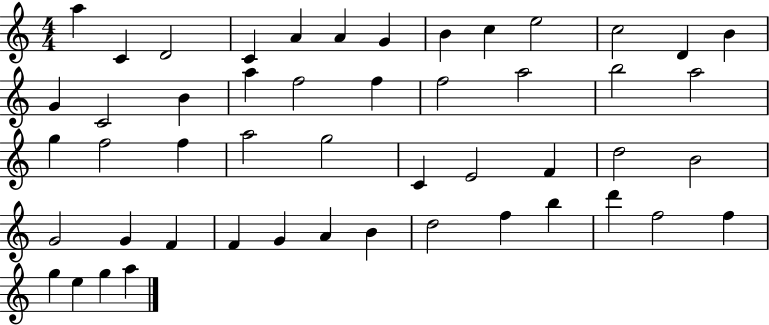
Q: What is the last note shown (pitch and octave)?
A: A5